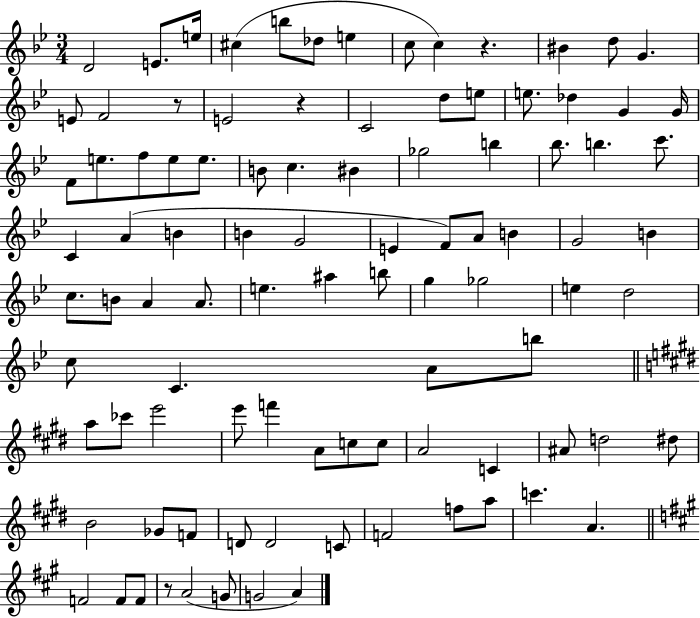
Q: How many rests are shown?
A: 4